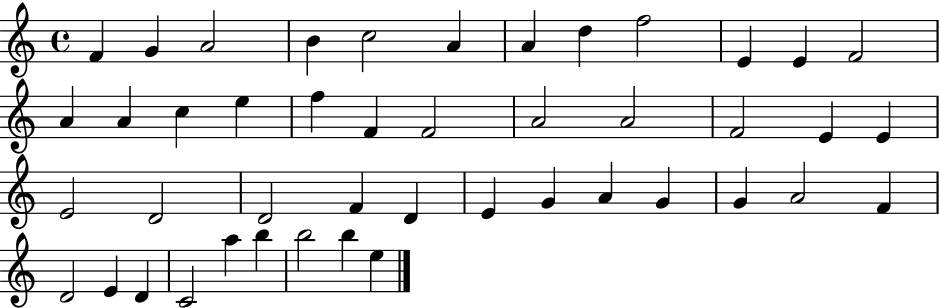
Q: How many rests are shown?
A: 0